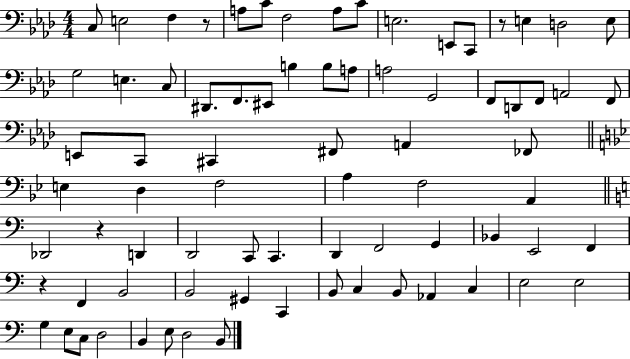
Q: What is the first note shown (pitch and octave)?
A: C3